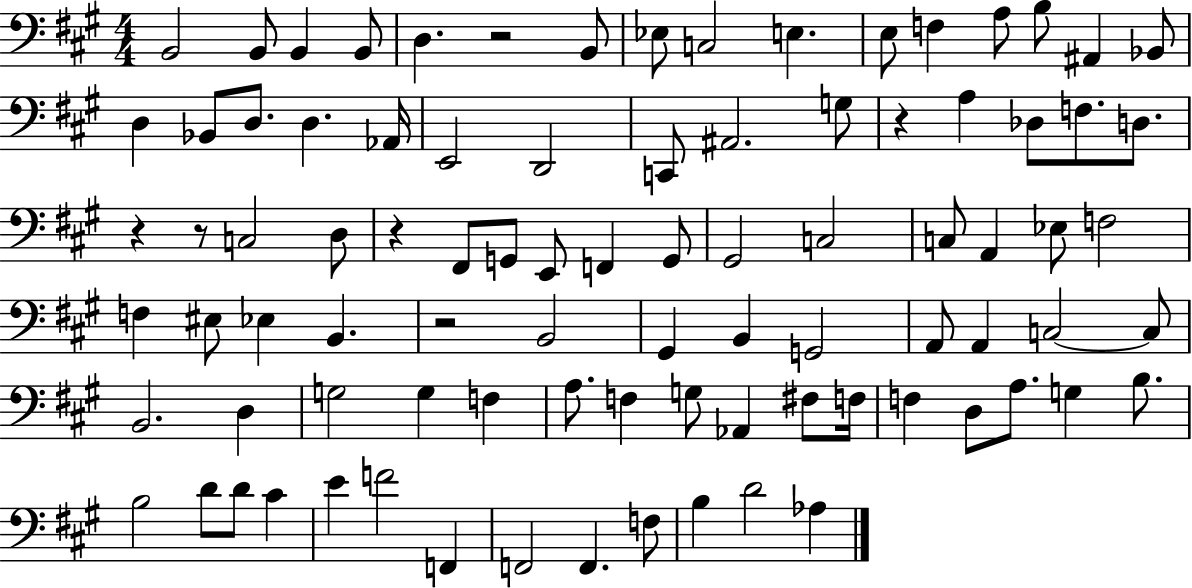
X:1
T:
M:4/4
L:1/8
K:A clef=bass
B,,4 B,, B,,2 B,, | D,3 z4 B,, | _E, =C,4 =E,3 | E, =F,2 A, B, ^A,,2 _B,, |
D,2 _B,, D,3/2 D,3 _A,,/2 | E,,4 D,,4 | =C,, ^A,,6 =G, | z2 A,2 _D, =F,3/2 =D,3/2 |
z2 z =C,4 D, | z2 F,, =G,, E,, =F,,2 =G,, | G,,4 =C,4 | =C, A,,2 _E, =F,4 |
=F,2 ^E, _E,2 B,,3 | z4 B,,4 | G,,2 B,,2 =G,,4 | A,, A,,2 =C,4- =C, |
B,,6 D,2 | =G,4 =G,2 =F,2 | A,3/2 =F,2 =G, _A,,2 ^F, =F,/2 | =F,2 D, A,3/2 =G,2 B,3/2 |
B,4 D D C2 | E2 =F4 =F,,2 | =F,,4 =F,,3 =F, | B,2 D4 _A,2 |]